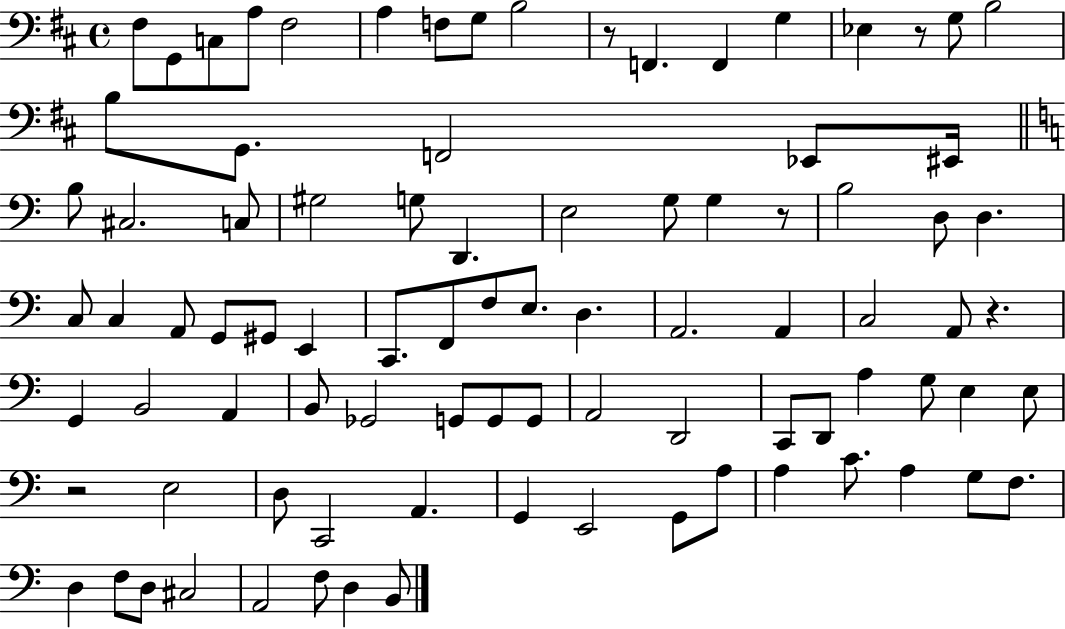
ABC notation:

X:1
T:
M:C
L:1/8
K:D clef=bass
F, G,, =C, A, F,4 | A,2 =F, G, B,4 | z =F,,3 =F,,2 G,2 | _E,2 z G, B,4 |
B, G,,3/2 =F,,4 _E,, ^E,,/2 ||
K:Am clef=bass
B, ^C,6 =C, | ^G,4 =G, D,,3 | E,4 G, G,2 z | B,4 D, D,3 |
C, C,2 A,, G,, ^G,, E,,2 | C,,3/2 F,, F, E,3/2 D,3 | A,,6 A,,2 | C,4 A,, z3 |
G,,2 B,,4 A,,2 | B,, _G,,4 =G,, =G,, =G,, | A,,4 D,,4 | C,, D,, A,2 G, E,2 E, |
z4 E,4 | D, C,,4 A,,3 | G,,2 E,,4 G,, A, | A,2 C3/2 A,2 G, F,3/2 |
D,2 F, D, ^C,4 | A,,4 F, D,2 B,, |]